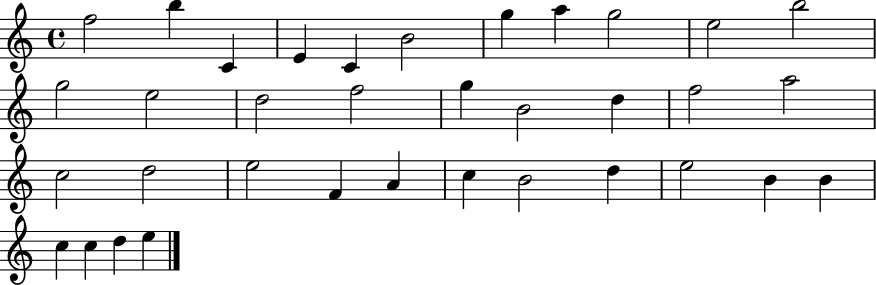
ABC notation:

X:1
T:
M:C
L:1/8
K:C
f4 b2 C2 | E2 C2 B4 | g2 a2 g4 | e4 b4 |
g4 e4 | d4 f4 | g2 B4 d2 | f4 a4 |
c4 d4 | e4 F2 A2 | c2 B4 d2 | e4 B2 B2 |
c2 c2 d2 e2 |]